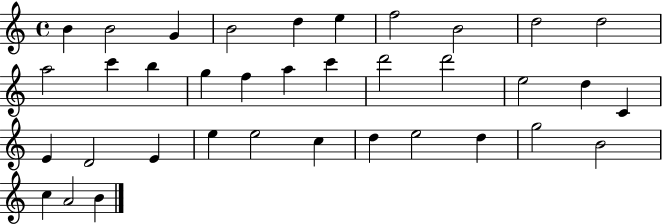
X:1
T:
M:C
L:1/8
K:C
B2 B4 G2 | B4 d2 e2 | f4 B4 | d4 d4 |
a4 c'2 b2 | g2 f2 a2 c'2 | d'4 d'4 | e4 d2 C2 |
E2 D4 E2 | e2 e4 c2 | d2 e4 d2 | g4 B4 |
c2 A4 B2 |]